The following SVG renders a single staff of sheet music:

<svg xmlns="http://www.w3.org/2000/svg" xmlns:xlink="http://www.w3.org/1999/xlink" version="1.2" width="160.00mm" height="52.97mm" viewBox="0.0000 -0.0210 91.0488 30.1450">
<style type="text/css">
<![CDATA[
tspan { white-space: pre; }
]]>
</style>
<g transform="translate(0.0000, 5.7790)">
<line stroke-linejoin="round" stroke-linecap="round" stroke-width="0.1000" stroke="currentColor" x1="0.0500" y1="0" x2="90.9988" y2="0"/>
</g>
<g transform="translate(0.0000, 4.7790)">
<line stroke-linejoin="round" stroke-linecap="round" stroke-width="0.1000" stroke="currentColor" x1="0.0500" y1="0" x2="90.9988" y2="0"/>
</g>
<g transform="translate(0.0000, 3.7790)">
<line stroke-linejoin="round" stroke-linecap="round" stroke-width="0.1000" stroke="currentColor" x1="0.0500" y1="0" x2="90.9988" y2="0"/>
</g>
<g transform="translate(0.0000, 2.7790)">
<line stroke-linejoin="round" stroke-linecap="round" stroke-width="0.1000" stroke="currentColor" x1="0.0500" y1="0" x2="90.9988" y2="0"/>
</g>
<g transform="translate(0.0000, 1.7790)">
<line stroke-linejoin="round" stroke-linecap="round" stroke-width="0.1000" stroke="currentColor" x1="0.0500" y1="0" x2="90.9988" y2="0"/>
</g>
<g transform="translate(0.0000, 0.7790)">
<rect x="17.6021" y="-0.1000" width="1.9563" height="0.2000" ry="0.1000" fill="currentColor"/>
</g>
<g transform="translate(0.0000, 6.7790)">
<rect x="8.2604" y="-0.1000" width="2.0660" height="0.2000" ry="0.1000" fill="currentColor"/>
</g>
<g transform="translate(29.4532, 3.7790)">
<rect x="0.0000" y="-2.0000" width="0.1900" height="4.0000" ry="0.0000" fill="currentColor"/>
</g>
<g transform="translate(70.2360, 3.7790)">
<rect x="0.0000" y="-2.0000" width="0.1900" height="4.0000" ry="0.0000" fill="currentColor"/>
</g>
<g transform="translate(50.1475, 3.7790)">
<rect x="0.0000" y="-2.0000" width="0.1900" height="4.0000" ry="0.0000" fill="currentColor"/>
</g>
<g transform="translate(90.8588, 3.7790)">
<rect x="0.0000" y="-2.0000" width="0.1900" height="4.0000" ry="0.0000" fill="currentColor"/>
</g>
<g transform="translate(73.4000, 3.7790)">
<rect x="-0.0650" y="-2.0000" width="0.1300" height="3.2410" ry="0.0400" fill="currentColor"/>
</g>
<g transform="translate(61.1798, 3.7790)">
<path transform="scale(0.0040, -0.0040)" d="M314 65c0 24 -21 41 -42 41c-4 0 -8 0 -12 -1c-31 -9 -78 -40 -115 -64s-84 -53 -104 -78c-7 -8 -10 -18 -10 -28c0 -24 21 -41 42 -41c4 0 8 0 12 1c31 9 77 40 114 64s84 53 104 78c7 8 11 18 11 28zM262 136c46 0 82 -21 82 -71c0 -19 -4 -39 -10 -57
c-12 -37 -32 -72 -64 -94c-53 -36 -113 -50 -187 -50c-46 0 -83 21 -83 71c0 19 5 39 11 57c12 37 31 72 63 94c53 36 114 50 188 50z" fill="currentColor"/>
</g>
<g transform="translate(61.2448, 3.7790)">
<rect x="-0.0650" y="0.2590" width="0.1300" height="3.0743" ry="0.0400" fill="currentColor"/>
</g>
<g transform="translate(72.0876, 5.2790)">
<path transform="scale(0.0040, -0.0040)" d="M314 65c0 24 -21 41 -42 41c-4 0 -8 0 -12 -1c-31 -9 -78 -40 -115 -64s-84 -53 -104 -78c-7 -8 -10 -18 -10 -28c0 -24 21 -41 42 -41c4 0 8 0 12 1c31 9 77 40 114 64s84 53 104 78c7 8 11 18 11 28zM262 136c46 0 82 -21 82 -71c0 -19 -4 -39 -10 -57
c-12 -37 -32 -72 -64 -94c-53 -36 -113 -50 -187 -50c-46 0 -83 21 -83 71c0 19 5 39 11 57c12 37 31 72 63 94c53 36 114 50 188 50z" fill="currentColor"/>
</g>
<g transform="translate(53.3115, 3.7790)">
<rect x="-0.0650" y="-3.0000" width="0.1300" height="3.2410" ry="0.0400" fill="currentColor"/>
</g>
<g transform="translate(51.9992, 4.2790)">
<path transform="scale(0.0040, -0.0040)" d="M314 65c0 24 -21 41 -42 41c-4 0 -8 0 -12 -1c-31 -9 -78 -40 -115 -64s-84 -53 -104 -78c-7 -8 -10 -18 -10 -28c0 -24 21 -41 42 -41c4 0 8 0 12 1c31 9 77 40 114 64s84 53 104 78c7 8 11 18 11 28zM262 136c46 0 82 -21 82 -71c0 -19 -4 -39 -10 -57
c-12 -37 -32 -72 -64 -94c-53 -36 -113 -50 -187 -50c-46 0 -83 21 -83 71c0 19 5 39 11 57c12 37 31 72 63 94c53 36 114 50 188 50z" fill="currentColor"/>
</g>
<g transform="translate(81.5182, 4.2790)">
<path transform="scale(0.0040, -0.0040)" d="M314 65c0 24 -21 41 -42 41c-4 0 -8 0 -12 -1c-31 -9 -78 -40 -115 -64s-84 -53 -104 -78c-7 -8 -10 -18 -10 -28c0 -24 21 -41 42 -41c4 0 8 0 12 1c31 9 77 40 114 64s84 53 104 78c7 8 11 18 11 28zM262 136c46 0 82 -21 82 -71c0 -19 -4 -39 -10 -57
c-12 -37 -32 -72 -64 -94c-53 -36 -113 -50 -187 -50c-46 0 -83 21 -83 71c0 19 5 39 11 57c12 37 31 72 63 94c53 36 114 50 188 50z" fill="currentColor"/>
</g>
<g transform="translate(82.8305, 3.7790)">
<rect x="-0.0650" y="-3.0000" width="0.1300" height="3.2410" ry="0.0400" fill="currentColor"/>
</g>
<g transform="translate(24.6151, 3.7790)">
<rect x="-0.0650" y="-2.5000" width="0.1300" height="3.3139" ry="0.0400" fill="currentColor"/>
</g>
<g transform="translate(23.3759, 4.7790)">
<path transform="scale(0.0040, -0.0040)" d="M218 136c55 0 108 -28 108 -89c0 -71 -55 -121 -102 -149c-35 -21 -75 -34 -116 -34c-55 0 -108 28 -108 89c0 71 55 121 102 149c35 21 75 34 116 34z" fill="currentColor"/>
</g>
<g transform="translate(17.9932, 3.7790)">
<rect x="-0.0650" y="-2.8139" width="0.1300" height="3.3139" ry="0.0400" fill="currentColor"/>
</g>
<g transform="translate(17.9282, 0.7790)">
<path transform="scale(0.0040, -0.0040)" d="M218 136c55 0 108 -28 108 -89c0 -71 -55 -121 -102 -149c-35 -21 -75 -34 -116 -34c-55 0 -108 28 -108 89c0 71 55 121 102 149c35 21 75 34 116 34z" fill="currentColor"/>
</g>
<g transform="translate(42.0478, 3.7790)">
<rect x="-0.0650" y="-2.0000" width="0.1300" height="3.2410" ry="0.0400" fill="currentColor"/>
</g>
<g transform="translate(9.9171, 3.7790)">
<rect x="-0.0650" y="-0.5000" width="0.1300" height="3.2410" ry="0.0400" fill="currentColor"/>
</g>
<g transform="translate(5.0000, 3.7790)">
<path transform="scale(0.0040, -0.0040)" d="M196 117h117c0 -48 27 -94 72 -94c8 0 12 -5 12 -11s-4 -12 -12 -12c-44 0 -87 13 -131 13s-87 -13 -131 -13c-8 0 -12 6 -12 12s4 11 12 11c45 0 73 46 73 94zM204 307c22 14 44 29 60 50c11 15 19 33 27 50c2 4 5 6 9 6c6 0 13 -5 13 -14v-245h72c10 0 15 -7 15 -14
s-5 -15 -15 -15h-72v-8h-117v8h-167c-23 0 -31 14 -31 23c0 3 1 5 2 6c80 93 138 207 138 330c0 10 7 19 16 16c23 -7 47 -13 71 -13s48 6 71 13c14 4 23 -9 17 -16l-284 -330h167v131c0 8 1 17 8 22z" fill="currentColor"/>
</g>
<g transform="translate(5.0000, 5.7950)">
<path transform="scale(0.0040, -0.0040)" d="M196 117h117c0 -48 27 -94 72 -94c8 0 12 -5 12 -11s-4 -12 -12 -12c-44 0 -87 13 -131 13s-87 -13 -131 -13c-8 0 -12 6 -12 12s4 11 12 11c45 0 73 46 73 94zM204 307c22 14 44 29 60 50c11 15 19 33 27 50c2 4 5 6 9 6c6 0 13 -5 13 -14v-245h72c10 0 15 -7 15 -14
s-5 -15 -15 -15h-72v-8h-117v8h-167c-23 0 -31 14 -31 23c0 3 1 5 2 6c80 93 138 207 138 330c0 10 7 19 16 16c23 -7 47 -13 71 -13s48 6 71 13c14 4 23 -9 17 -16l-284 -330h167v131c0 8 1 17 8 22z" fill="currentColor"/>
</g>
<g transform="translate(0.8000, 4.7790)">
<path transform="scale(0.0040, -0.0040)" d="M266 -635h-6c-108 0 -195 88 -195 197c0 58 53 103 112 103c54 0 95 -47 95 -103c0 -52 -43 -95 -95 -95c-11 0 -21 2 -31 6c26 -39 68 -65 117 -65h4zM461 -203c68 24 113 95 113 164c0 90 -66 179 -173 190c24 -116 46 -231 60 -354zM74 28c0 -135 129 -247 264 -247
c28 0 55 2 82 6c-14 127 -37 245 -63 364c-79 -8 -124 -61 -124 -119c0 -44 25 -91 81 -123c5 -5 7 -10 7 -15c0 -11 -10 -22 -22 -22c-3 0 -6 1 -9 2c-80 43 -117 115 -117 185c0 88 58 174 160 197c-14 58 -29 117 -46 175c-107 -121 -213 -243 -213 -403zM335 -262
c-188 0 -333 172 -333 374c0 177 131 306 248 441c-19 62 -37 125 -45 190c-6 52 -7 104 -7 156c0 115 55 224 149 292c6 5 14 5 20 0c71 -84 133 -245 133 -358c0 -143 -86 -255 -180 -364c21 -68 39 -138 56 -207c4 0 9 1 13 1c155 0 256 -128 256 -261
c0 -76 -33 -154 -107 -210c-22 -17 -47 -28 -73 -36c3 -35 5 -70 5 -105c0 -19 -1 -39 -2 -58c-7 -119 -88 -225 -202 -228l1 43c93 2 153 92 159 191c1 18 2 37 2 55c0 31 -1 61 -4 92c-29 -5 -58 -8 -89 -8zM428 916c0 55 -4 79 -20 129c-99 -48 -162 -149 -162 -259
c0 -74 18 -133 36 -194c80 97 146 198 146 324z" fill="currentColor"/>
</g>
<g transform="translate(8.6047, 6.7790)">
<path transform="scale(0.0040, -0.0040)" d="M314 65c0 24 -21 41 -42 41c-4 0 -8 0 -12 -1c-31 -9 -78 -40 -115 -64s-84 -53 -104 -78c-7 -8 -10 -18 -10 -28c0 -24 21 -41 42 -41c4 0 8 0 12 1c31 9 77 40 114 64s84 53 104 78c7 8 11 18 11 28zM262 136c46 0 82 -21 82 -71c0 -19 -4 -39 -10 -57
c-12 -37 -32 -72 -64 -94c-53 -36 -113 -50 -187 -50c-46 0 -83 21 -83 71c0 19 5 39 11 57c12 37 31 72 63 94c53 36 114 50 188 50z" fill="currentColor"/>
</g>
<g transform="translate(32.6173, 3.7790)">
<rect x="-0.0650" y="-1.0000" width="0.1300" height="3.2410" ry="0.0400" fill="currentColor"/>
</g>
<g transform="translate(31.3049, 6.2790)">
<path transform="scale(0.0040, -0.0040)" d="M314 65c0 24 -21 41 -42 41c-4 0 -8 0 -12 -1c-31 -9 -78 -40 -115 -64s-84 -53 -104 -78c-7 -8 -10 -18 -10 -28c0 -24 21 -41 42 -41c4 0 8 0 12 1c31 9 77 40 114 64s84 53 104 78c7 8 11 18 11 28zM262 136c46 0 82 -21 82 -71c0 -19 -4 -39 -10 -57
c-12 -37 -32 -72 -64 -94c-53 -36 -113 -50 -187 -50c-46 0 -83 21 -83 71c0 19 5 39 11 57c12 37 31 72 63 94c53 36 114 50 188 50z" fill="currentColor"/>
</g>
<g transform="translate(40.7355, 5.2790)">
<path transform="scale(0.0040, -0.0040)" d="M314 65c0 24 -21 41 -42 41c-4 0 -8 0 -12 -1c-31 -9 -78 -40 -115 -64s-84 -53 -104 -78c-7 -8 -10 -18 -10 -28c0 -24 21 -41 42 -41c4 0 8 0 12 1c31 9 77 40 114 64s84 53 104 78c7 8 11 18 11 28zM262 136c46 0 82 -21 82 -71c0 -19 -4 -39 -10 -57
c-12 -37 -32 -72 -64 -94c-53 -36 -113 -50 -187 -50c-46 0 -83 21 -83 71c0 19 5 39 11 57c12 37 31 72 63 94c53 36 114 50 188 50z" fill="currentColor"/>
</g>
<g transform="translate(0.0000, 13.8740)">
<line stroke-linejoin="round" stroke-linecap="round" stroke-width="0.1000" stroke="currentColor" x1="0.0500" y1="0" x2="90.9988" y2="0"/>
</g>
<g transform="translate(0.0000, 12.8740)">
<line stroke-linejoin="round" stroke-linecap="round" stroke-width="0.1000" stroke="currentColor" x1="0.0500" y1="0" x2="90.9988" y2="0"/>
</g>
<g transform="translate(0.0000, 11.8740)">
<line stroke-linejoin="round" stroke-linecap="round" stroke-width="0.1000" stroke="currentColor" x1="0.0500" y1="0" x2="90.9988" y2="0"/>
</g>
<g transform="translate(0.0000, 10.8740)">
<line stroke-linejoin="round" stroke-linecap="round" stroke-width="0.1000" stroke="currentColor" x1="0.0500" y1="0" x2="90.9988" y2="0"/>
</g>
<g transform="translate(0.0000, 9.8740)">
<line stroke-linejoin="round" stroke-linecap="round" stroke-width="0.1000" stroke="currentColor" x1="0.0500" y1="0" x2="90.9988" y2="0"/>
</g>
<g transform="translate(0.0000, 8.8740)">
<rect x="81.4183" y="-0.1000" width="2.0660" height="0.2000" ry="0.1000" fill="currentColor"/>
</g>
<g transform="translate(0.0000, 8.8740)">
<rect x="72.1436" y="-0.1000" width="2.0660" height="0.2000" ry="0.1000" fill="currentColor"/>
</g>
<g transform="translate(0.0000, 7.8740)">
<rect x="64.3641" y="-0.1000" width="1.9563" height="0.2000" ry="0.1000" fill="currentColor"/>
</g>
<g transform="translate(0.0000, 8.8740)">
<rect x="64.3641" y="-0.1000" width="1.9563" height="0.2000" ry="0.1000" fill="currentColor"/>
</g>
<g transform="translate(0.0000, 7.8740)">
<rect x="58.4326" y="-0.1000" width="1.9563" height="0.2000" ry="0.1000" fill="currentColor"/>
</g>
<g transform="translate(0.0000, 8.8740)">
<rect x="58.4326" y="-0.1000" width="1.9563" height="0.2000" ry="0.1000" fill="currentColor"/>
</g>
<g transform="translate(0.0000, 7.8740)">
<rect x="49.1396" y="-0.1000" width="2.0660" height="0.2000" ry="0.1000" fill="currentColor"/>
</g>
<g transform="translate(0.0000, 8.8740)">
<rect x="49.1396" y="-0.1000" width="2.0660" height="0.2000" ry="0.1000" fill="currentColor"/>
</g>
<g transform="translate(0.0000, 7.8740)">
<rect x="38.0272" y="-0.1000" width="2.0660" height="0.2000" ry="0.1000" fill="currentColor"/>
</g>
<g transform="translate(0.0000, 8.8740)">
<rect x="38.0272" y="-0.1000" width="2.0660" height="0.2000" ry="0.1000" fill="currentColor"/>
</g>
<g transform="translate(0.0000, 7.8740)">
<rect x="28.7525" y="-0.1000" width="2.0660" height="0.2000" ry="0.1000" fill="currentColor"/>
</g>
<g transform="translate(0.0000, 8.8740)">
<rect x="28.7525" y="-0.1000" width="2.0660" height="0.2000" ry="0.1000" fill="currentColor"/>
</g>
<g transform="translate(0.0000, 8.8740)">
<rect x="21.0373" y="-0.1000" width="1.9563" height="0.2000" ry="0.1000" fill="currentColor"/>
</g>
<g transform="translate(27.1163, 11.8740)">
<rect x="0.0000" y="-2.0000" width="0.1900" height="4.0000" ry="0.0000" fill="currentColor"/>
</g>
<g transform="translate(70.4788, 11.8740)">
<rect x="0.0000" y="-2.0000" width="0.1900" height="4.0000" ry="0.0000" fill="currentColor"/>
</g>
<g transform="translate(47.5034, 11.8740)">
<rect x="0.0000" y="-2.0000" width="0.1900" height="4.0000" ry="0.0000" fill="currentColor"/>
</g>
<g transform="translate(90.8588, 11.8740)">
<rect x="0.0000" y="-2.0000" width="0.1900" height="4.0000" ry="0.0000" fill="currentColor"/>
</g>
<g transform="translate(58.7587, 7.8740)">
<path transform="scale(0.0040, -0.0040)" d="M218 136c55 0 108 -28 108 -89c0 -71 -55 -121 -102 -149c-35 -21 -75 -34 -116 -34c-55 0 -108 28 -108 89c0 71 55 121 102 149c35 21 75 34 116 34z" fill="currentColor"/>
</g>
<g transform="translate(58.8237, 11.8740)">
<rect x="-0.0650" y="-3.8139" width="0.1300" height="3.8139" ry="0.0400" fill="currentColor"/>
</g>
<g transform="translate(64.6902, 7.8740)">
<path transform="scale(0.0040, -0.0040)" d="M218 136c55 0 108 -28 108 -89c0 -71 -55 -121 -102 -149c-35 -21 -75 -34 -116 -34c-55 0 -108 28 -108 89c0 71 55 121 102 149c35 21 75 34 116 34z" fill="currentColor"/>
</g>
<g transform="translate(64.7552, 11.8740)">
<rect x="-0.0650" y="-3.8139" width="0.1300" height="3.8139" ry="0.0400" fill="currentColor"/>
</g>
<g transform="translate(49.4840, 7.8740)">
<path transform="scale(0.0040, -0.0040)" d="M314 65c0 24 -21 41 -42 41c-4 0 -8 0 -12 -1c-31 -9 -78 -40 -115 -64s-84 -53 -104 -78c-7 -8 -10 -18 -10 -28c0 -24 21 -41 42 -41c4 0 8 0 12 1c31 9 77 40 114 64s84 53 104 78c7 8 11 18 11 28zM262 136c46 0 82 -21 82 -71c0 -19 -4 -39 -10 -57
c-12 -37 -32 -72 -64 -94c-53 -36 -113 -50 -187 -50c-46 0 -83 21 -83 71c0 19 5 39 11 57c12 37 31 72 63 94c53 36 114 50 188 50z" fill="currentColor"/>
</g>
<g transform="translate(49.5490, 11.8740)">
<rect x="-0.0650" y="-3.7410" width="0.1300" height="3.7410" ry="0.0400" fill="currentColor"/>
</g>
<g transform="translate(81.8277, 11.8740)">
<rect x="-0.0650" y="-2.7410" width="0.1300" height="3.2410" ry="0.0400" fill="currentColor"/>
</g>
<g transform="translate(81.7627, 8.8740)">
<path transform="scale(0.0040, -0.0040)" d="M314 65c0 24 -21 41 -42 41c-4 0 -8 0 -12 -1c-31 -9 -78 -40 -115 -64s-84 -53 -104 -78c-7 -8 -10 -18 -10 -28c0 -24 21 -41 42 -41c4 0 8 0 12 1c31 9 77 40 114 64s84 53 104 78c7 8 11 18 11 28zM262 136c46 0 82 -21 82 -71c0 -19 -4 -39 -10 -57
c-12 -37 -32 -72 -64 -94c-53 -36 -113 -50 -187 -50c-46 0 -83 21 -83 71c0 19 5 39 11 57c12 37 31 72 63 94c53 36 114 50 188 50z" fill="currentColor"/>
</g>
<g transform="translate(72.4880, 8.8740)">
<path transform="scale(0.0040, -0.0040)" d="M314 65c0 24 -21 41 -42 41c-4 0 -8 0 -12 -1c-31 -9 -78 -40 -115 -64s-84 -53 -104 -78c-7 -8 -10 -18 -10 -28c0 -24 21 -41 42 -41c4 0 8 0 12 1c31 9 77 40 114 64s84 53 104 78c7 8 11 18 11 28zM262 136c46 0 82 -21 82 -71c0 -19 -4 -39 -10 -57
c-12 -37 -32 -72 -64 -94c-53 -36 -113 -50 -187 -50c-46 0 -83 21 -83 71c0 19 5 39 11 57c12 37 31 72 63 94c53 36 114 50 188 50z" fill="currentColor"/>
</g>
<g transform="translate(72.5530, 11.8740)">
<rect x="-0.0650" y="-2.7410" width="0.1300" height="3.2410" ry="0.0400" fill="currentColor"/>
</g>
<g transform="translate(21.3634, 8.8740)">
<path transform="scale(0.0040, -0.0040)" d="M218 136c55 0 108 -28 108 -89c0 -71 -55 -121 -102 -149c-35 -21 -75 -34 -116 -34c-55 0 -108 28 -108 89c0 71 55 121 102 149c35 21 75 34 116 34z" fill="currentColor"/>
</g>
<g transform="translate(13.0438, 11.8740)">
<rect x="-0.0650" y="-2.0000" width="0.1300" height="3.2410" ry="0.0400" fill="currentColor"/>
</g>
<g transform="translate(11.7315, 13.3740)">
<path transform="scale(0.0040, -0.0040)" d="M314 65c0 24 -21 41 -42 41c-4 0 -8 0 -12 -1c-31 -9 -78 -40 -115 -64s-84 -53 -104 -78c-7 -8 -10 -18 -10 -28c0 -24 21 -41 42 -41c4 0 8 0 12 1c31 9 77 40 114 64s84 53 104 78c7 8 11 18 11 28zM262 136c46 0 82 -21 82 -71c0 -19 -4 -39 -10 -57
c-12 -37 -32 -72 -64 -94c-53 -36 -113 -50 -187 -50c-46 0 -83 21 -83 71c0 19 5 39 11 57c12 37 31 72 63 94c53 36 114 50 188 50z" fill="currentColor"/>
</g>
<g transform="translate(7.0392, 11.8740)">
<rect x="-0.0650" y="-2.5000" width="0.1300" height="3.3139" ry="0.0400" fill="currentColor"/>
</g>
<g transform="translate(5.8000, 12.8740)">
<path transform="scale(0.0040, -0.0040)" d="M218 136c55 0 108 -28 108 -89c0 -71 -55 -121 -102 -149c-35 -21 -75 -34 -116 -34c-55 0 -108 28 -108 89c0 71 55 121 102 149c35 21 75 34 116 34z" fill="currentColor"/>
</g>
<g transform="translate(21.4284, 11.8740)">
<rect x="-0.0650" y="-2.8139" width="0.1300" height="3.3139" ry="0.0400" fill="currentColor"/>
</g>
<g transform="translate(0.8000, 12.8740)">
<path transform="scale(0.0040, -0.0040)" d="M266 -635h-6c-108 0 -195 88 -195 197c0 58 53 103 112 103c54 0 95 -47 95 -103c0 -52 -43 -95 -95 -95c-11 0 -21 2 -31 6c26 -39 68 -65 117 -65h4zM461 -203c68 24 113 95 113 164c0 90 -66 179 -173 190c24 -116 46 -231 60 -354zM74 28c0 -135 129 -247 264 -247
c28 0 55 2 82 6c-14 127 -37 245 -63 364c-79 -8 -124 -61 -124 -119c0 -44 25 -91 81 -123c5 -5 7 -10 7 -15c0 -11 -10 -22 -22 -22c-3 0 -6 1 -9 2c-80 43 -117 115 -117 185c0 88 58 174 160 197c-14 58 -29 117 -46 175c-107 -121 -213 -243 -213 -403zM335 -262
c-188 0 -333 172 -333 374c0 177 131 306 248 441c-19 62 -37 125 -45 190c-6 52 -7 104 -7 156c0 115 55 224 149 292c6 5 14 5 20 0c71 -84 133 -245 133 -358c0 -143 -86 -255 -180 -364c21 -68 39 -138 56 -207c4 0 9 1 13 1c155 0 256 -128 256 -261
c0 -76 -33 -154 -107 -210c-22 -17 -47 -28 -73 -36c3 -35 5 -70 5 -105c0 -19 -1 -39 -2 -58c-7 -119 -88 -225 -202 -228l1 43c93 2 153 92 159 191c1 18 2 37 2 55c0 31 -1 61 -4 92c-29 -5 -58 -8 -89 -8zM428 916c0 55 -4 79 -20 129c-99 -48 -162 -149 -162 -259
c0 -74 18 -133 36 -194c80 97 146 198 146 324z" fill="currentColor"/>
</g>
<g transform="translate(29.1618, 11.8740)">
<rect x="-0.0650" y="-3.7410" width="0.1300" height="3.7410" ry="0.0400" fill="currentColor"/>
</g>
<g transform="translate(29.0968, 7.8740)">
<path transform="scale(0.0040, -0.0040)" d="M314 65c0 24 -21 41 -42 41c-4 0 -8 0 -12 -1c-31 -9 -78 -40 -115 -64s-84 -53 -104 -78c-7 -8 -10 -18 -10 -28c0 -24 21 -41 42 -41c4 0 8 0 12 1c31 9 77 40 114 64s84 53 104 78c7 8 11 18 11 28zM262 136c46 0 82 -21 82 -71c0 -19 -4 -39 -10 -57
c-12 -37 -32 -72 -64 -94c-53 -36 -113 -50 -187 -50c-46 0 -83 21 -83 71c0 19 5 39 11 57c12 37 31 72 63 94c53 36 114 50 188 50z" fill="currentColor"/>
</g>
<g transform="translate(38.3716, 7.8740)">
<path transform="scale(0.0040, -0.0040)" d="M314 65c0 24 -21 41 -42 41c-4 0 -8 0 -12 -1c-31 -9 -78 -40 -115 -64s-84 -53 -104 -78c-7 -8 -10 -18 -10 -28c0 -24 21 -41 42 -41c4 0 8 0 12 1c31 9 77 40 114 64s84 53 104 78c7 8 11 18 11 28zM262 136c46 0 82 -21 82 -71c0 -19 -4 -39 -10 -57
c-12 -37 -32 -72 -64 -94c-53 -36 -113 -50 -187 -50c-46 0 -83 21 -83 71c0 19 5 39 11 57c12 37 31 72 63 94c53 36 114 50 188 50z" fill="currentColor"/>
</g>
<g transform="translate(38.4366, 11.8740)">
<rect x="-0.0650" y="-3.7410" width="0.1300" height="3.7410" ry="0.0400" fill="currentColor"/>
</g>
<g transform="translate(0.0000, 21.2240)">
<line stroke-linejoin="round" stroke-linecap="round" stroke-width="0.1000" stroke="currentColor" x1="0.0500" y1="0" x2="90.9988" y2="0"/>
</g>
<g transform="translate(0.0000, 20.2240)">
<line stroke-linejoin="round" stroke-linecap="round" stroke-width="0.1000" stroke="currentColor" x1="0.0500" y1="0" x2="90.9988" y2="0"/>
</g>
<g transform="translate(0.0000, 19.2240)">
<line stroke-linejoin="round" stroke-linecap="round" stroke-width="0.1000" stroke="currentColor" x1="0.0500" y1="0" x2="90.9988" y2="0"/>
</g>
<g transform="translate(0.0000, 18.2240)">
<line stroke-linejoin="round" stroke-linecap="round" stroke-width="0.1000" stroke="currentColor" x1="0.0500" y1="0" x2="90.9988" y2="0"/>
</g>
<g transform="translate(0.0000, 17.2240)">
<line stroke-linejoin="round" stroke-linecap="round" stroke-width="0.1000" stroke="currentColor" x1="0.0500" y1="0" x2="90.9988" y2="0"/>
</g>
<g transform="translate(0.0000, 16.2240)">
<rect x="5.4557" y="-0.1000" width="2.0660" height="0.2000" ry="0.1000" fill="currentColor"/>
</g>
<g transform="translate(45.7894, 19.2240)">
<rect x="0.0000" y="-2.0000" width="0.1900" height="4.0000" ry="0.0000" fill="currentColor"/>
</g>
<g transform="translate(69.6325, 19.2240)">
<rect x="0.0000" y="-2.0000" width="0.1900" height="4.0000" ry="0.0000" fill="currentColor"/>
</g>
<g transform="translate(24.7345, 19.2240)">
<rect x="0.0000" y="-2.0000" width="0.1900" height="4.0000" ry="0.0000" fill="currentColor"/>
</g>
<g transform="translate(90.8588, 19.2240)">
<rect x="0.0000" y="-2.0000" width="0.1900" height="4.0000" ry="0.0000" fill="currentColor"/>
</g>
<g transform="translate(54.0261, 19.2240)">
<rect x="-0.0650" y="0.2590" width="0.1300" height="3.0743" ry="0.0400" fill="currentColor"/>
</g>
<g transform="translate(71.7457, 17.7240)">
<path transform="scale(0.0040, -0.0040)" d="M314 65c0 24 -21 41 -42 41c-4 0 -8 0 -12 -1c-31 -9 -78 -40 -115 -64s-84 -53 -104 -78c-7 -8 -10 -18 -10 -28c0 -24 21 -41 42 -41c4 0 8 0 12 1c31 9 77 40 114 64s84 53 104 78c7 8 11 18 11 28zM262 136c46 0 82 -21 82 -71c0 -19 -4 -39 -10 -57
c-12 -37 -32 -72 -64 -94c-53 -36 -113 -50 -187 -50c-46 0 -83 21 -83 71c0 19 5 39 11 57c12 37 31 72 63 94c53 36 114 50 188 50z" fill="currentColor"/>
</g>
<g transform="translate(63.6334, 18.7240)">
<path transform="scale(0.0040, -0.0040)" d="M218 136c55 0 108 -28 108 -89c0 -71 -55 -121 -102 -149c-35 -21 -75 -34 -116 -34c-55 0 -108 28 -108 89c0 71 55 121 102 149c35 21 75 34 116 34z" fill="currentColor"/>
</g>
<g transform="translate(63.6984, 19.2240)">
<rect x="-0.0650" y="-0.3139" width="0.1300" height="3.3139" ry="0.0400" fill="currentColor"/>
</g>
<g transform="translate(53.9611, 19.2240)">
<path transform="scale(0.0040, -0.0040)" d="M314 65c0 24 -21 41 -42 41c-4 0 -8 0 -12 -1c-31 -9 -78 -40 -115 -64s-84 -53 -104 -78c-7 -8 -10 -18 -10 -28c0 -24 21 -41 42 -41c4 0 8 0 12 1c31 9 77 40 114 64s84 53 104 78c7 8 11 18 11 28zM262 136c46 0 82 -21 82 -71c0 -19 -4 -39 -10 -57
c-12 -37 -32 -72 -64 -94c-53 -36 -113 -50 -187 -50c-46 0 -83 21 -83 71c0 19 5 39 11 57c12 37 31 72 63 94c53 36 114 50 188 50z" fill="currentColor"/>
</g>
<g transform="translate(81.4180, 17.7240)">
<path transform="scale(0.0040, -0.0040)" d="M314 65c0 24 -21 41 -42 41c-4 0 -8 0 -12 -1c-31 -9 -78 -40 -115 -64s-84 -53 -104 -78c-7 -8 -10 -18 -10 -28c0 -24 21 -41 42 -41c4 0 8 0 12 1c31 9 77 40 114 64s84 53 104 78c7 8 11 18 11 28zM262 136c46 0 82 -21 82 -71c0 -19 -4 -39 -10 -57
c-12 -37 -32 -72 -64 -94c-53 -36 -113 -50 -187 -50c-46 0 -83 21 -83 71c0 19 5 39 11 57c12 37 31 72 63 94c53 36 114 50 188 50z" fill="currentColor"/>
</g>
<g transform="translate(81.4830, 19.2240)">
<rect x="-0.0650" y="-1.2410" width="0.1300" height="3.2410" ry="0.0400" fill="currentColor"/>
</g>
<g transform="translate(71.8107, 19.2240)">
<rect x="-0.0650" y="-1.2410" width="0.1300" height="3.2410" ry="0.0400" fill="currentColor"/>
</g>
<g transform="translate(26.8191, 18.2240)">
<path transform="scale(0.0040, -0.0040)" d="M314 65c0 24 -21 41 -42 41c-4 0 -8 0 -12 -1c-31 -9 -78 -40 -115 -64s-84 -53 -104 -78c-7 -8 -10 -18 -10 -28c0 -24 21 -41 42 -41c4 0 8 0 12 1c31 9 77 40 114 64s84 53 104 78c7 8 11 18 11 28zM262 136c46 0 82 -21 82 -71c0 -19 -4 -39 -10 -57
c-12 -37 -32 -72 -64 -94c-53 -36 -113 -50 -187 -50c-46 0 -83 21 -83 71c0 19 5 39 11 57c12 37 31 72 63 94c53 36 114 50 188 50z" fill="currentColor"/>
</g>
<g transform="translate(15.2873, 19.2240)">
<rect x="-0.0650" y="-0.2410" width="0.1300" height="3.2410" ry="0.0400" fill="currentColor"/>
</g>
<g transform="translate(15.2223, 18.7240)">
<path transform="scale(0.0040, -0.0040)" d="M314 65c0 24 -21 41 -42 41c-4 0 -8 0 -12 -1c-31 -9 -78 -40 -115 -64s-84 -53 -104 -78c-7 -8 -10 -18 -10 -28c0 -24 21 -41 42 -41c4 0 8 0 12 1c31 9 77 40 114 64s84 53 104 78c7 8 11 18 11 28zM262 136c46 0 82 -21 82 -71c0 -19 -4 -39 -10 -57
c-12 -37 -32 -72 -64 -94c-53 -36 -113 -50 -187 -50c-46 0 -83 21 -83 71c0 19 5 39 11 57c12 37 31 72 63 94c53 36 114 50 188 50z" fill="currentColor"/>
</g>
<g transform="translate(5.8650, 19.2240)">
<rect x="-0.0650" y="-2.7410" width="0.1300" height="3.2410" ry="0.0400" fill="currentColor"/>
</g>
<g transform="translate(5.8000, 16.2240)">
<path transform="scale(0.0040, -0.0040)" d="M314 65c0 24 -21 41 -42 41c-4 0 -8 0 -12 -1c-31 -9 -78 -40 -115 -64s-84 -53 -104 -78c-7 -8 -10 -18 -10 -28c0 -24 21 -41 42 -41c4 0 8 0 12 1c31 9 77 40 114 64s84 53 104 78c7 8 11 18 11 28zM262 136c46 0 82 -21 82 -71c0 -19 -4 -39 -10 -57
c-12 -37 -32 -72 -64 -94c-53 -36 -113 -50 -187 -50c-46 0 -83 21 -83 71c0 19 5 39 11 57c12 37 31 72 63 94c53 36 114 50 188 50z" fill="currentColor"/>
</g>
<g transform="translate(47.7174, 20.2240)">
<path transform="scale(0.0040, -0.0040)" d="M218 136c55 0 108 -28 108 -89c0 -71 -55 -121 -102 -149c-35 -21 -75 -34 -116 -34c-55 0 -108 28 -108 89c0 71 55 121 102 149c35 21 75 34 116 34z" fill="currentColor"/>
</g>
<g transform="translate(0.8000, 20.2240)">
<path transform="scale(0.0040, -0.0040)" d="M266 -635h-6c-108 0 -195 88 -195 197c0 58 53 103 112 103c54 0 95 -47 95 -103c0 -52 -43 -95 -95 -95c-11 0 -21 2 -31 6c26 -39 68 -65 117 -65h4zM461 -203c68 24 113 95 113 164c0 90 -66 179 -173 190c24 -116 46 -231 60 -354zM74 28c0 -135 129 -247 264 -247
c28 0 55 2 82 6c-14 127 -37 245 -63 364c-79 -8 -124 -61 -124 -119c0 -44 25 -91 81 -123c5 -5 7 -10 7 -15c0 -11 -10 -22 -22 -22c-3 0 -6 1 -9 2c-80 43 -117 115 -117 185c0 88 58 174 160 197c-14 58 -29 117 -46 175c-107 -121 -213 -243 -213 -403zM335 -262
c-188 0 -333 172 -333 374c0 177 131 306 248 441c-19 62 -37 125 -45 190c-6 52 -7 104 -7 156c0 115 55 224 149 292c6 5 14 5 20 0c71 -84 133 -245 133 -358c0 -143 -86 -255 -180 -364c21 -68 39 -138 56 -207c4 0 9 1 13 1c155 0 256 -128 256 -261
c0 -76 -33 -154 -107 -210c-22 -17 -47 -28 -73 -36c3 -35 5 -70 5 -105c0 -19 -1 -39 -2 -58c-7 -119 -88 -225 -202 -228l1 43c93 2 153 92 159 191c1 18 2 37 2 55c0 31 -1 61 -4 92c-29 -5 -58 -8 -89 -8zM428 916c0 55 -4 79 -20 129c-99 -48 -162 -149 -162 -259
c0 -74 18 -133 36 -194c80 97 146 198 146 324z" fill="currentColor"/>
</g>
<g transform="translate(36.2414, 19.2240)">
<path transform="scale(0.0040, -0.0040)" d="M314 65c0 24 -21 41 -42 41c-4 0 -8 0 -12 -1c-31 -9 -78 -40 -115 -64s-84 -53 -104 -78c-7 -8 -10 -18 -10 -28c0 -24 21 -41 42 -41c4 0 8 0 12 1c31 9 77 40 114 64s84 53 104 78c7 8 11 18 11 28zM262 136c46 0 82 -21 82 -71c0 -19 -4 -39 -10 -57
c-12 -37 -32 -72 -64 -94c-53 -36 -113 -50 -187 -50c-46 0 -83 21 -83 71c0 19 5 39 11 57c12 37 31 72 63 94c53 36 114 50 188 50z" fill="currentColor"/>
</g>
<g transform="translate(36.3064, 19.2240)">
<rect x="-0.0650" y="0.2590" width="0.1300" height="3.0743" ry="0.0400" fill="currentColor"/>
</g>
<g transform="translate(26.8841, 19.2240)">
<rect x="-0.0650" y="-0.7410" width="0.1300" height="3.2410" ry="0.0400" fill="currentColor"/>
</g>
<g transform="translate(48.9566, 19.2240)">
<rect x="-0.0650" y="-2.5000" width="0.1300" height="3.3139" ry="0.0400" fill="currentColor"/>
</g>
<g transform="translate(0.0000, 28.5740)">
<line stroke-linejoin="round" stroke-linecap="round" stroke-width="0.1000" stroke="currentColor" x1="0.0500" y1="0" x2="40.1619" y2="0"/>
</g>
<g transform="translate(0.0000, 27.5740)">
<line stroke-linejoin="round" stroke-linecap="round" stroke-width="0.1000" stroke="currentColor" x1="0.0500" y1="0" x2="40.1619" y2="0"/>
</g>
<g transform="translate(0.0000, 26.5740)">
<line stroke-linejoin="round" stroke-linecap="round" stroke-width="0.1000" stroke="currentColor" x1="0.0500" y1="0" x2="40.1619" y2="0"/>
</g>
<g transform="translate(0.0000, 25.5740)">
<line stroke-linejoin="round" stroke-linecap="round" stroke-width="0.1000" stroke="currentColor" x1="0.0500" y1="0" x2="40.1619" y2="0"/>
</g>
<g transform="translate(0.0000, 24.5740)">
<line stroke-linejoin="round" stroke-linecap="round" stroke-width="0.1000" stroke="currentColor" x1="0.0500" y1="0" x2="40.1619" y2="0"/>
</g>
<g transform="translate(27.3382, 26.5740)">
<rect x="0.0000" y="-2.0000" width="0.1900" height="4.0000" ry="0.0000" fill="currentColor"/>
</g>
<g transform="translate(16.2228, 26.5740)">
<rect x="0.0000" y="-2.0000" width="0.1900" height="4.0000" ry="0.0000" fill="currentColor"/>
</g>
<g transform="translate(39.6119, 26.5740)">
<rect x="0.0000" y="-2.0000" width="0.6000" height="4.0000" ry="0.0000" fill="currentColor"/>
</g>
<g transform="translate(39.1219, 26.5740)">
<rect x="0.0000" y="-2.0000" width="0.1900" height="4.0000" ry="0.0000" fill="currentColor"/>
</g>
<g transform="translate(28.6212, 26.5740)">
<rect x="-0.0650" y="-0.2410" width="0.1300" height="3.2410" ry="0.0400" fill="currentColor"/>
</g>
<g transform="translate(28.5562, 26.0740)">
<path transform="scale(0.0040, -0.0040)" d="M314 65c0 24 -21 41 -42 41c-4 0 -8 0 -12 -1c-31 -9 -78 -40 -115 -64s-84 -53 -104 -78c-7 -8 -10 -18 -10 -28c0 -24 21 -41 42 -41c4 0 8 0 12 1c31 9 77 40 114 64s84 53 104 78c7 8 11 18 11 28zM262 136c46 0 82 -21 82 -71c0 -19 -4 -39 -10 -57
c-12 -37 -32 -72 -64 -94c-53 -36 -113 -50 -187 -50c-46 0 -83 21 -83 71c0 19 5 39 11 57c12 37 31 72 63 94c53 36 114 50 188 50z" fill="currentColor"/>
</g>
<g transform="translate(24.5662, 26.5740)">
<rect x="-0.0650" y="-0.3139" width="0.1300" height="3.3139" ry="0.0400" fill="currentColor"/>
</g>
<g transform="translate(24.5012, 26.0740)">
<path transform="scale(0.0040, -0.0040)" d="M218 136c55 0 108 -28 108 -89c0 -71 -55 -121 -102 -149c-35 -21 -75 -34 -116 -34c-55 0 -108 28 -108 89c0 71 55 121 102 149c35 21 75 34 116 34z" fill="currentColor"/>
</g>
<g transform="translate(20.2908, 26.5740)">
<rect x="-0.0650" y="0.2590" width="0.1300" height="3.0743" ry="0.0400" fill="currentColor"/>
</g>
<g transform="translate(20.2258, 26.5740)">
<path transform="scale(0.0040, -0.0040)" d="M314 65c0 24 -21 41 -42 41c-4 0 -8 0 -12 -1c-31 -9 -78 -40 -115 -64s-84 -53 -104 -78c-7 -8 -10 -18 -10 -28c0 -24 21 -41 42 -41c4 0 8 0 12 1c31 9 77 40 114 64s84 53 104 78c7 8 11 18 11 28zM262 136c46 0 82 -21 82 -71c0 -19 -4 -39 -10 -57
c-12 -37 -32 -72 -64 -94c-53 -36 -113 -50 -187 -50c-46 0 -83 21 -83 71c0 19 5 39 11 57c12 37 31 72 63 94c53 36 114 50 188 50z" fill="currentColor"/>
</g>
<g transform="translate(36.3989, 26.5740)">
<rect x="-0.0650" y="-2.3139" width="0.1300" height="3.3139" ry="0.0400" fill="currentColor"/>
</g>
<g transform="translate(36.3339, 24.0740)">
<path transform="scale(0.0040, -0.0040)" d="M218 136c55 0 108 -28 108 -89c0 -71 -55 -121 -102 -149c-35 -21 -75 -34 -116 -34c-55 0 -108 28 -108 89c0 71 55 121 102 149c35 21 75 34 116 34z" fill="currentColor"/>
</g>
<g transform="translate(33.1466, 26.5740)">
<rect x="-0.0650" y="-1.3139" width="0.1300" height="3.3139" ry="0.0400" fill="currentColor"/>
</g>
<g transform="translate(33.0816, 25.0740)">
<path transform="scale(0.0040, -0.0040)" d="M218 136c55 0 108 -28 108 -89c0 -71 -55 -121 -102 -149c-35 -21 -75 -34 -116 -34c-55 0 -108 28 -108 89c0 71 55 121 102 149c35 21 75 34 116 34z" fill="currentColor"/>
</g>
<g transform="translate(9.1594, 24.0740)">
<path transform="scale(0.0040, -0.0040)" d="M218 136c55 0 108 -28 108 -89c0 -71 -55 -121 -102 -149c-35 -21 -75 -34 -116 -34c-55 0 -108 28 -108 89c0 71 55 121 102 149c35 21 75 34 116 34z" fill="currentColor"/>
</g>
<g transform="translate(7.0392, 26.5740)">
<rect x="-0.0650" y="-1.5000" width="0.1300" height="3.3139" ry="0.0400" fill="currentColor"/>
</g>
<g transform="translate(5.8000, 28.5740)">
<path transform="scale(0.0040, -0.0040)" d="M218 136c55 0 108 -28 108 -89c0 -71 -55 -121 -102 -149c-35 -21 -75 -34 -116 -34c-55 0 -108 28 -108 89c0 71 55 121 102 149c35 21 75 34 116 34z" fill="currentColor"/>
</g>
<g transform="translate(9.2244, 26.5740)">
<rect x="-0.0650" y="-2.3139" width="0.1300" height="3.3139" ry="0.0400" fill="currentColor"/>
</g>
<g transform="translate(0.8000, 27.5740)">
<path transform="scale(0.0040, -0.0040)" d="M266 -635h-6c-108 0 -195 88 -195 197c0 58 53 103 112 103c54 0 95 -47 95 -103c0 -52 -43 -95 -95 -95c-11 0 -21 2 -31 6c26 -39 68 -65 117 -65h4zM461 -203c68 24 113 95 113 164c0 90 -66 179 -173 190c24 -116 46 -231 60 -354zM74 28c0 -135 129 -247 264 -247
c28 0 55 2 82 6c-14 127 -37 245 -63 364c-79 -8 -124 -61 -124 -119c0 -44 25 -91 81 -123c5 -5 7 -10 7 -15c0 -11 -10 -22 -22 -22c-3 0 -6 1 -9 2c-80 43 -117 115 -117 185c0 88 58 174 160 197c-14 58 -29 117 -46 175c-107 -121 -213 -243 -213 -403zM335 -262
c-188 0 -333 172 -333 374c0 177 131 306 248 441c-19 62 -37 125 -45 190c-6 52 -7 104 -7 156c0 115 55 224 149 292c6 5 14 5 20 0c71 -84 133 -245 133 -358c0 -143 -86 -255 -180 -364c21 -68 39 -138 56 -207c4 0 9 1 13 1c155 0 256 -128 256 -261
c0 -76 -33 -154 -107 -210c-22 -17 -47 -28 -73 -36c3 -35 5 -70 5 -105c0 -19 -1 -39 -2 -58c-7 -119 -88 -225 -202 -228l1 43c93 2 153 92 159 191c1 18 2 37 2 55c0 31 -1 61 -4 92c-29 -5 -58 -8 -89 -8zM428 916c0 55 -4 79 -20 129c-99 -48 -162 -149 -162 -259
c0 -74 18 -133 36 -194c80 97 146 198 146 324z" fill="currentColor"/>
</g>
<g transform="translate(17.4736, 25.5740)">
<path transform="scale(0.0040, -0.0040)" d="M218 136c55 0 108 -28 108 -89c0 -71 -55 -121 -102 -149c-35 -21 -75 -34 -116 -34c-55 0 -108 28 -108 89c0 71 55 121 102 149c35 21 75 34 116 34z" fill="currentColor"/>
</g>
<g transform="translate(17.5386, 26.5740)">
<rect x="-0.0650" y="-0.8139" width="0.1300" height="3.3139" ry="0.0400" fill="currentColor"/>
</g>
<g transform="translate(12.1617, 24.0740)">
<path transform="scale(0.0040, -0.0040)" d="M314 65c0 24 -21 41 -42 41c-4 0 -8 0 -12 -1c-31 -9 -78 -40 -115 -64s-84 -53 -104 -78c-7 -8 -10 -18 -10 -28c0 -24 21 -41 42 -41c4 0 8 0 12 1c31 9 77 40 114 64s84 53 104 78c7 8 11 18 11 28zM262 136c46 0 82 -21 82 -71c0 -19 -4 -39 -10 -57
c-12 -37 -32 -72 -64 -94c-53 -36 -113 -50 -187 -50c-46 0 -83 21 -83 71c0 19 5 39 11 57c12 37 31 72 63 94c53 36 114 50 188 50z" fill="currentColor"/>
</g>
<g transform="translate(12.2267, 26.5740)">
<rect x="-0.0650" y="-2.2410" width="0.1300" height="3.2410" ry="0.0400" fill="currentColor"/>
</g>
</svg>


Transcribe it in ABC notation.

X:1
T:
M:4/4
L:1/8
K:C
C4 a2 G2 | D4 F4 | A4 B4 | F4 A4 |
G2 F4 a2 | c'4 c'4 | c'4 c'2 c'2 | a4 a4 |
a4 c4 | d4 B4 | G2 B4 c2 | e4 e4 |
E2 g2 g4 | d2 B4 c2 | c4 e2 g2 |]